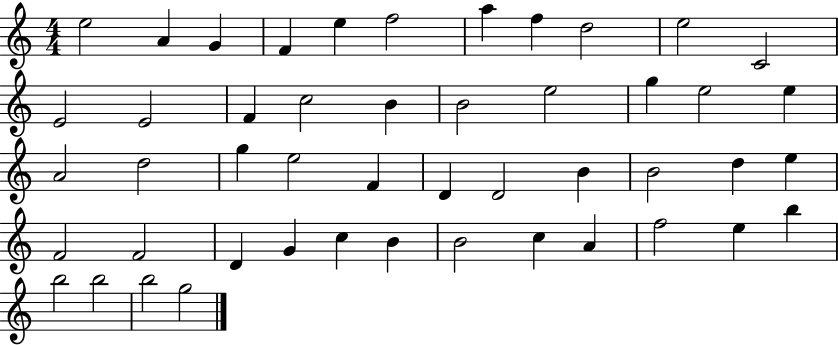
E5/h A4/q G4/q F4/q E5/q F5/h A5/q F5/q D5/h E5/h C4/h E4/h E4/h F4/q C5/h B4/q B4/h E5/h G5/q E5/h E5/q A4/h D5/h G5/q E5/h F4/q D4/q D4/h B4/q B4/h D5/q E5/q F4/h F4/h D4/q G4/q C5/q B4/q B4/h C5/q A4/q F5/h E5/q B5/q B5/h B5/h B5/h G5/h